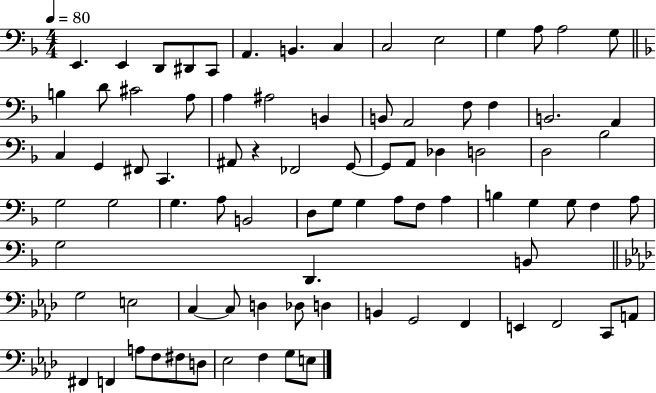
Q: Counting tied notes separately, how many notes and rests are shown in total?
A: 84